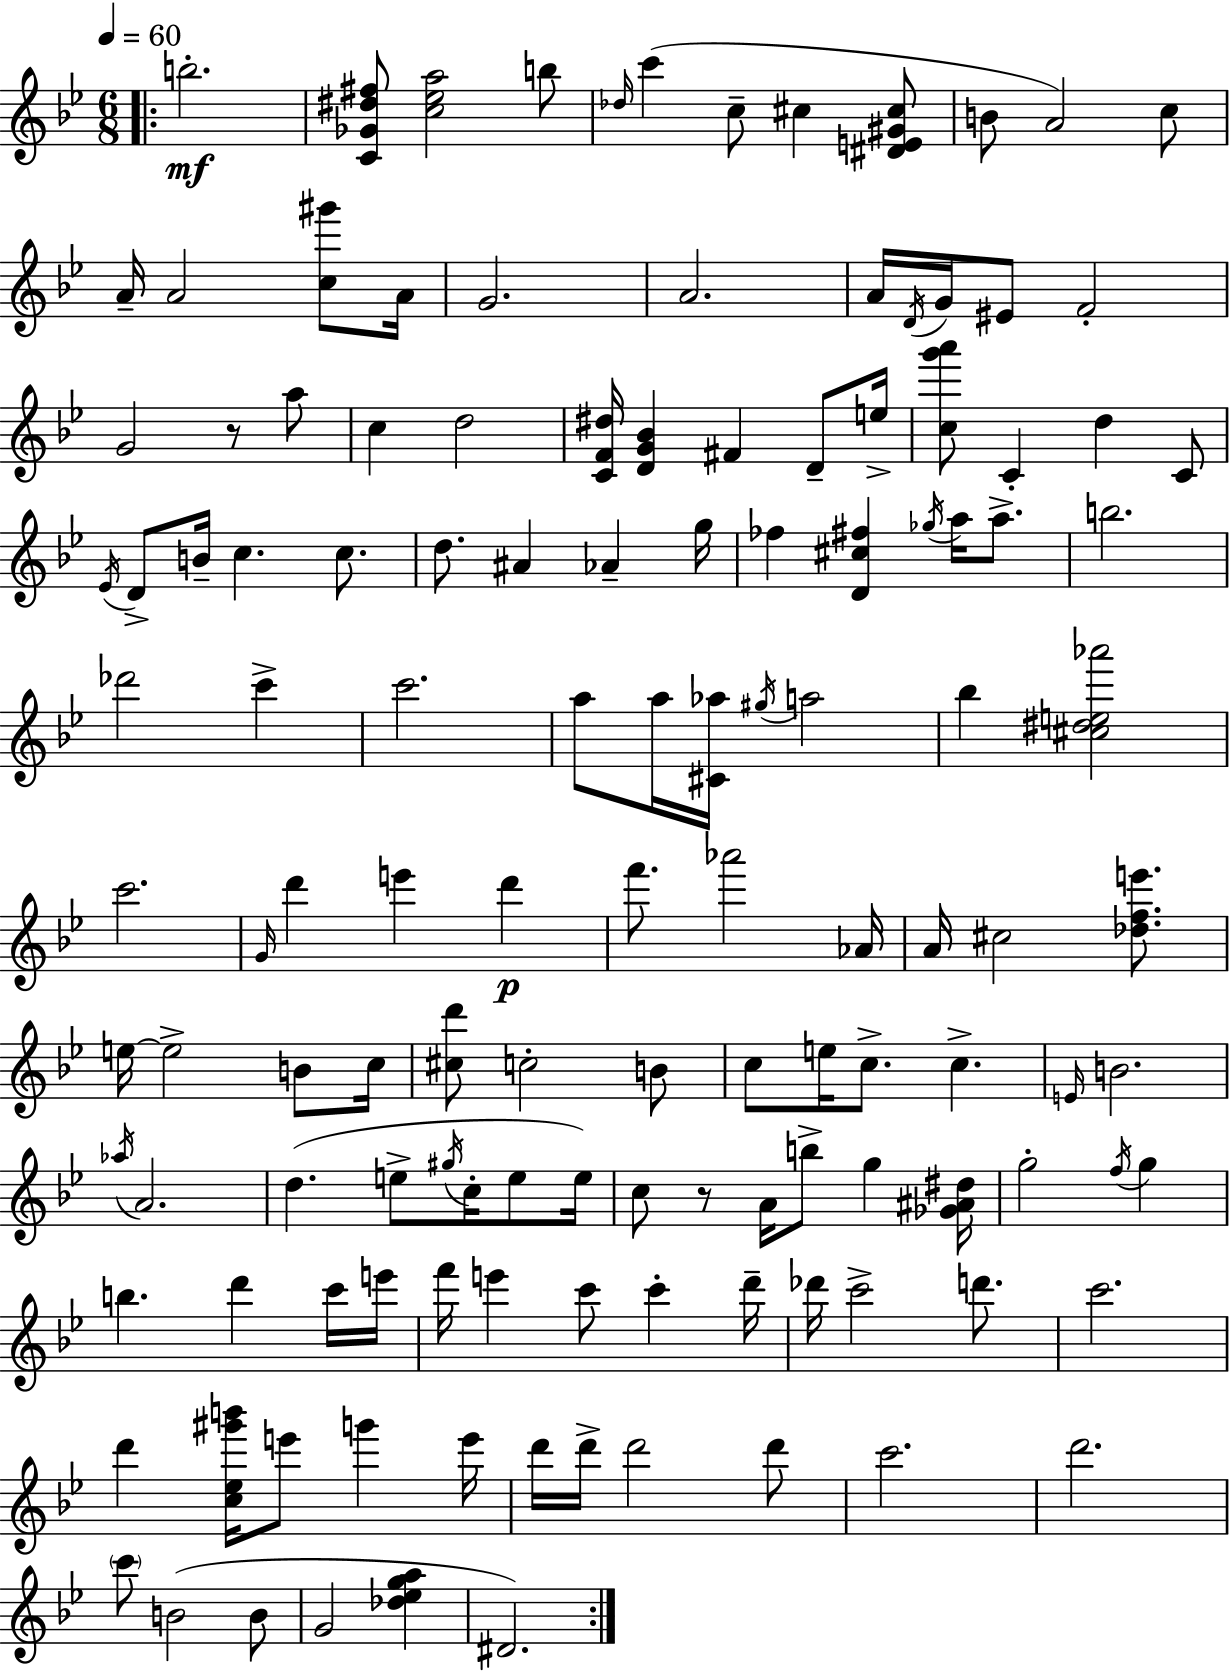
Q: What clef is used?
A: treble